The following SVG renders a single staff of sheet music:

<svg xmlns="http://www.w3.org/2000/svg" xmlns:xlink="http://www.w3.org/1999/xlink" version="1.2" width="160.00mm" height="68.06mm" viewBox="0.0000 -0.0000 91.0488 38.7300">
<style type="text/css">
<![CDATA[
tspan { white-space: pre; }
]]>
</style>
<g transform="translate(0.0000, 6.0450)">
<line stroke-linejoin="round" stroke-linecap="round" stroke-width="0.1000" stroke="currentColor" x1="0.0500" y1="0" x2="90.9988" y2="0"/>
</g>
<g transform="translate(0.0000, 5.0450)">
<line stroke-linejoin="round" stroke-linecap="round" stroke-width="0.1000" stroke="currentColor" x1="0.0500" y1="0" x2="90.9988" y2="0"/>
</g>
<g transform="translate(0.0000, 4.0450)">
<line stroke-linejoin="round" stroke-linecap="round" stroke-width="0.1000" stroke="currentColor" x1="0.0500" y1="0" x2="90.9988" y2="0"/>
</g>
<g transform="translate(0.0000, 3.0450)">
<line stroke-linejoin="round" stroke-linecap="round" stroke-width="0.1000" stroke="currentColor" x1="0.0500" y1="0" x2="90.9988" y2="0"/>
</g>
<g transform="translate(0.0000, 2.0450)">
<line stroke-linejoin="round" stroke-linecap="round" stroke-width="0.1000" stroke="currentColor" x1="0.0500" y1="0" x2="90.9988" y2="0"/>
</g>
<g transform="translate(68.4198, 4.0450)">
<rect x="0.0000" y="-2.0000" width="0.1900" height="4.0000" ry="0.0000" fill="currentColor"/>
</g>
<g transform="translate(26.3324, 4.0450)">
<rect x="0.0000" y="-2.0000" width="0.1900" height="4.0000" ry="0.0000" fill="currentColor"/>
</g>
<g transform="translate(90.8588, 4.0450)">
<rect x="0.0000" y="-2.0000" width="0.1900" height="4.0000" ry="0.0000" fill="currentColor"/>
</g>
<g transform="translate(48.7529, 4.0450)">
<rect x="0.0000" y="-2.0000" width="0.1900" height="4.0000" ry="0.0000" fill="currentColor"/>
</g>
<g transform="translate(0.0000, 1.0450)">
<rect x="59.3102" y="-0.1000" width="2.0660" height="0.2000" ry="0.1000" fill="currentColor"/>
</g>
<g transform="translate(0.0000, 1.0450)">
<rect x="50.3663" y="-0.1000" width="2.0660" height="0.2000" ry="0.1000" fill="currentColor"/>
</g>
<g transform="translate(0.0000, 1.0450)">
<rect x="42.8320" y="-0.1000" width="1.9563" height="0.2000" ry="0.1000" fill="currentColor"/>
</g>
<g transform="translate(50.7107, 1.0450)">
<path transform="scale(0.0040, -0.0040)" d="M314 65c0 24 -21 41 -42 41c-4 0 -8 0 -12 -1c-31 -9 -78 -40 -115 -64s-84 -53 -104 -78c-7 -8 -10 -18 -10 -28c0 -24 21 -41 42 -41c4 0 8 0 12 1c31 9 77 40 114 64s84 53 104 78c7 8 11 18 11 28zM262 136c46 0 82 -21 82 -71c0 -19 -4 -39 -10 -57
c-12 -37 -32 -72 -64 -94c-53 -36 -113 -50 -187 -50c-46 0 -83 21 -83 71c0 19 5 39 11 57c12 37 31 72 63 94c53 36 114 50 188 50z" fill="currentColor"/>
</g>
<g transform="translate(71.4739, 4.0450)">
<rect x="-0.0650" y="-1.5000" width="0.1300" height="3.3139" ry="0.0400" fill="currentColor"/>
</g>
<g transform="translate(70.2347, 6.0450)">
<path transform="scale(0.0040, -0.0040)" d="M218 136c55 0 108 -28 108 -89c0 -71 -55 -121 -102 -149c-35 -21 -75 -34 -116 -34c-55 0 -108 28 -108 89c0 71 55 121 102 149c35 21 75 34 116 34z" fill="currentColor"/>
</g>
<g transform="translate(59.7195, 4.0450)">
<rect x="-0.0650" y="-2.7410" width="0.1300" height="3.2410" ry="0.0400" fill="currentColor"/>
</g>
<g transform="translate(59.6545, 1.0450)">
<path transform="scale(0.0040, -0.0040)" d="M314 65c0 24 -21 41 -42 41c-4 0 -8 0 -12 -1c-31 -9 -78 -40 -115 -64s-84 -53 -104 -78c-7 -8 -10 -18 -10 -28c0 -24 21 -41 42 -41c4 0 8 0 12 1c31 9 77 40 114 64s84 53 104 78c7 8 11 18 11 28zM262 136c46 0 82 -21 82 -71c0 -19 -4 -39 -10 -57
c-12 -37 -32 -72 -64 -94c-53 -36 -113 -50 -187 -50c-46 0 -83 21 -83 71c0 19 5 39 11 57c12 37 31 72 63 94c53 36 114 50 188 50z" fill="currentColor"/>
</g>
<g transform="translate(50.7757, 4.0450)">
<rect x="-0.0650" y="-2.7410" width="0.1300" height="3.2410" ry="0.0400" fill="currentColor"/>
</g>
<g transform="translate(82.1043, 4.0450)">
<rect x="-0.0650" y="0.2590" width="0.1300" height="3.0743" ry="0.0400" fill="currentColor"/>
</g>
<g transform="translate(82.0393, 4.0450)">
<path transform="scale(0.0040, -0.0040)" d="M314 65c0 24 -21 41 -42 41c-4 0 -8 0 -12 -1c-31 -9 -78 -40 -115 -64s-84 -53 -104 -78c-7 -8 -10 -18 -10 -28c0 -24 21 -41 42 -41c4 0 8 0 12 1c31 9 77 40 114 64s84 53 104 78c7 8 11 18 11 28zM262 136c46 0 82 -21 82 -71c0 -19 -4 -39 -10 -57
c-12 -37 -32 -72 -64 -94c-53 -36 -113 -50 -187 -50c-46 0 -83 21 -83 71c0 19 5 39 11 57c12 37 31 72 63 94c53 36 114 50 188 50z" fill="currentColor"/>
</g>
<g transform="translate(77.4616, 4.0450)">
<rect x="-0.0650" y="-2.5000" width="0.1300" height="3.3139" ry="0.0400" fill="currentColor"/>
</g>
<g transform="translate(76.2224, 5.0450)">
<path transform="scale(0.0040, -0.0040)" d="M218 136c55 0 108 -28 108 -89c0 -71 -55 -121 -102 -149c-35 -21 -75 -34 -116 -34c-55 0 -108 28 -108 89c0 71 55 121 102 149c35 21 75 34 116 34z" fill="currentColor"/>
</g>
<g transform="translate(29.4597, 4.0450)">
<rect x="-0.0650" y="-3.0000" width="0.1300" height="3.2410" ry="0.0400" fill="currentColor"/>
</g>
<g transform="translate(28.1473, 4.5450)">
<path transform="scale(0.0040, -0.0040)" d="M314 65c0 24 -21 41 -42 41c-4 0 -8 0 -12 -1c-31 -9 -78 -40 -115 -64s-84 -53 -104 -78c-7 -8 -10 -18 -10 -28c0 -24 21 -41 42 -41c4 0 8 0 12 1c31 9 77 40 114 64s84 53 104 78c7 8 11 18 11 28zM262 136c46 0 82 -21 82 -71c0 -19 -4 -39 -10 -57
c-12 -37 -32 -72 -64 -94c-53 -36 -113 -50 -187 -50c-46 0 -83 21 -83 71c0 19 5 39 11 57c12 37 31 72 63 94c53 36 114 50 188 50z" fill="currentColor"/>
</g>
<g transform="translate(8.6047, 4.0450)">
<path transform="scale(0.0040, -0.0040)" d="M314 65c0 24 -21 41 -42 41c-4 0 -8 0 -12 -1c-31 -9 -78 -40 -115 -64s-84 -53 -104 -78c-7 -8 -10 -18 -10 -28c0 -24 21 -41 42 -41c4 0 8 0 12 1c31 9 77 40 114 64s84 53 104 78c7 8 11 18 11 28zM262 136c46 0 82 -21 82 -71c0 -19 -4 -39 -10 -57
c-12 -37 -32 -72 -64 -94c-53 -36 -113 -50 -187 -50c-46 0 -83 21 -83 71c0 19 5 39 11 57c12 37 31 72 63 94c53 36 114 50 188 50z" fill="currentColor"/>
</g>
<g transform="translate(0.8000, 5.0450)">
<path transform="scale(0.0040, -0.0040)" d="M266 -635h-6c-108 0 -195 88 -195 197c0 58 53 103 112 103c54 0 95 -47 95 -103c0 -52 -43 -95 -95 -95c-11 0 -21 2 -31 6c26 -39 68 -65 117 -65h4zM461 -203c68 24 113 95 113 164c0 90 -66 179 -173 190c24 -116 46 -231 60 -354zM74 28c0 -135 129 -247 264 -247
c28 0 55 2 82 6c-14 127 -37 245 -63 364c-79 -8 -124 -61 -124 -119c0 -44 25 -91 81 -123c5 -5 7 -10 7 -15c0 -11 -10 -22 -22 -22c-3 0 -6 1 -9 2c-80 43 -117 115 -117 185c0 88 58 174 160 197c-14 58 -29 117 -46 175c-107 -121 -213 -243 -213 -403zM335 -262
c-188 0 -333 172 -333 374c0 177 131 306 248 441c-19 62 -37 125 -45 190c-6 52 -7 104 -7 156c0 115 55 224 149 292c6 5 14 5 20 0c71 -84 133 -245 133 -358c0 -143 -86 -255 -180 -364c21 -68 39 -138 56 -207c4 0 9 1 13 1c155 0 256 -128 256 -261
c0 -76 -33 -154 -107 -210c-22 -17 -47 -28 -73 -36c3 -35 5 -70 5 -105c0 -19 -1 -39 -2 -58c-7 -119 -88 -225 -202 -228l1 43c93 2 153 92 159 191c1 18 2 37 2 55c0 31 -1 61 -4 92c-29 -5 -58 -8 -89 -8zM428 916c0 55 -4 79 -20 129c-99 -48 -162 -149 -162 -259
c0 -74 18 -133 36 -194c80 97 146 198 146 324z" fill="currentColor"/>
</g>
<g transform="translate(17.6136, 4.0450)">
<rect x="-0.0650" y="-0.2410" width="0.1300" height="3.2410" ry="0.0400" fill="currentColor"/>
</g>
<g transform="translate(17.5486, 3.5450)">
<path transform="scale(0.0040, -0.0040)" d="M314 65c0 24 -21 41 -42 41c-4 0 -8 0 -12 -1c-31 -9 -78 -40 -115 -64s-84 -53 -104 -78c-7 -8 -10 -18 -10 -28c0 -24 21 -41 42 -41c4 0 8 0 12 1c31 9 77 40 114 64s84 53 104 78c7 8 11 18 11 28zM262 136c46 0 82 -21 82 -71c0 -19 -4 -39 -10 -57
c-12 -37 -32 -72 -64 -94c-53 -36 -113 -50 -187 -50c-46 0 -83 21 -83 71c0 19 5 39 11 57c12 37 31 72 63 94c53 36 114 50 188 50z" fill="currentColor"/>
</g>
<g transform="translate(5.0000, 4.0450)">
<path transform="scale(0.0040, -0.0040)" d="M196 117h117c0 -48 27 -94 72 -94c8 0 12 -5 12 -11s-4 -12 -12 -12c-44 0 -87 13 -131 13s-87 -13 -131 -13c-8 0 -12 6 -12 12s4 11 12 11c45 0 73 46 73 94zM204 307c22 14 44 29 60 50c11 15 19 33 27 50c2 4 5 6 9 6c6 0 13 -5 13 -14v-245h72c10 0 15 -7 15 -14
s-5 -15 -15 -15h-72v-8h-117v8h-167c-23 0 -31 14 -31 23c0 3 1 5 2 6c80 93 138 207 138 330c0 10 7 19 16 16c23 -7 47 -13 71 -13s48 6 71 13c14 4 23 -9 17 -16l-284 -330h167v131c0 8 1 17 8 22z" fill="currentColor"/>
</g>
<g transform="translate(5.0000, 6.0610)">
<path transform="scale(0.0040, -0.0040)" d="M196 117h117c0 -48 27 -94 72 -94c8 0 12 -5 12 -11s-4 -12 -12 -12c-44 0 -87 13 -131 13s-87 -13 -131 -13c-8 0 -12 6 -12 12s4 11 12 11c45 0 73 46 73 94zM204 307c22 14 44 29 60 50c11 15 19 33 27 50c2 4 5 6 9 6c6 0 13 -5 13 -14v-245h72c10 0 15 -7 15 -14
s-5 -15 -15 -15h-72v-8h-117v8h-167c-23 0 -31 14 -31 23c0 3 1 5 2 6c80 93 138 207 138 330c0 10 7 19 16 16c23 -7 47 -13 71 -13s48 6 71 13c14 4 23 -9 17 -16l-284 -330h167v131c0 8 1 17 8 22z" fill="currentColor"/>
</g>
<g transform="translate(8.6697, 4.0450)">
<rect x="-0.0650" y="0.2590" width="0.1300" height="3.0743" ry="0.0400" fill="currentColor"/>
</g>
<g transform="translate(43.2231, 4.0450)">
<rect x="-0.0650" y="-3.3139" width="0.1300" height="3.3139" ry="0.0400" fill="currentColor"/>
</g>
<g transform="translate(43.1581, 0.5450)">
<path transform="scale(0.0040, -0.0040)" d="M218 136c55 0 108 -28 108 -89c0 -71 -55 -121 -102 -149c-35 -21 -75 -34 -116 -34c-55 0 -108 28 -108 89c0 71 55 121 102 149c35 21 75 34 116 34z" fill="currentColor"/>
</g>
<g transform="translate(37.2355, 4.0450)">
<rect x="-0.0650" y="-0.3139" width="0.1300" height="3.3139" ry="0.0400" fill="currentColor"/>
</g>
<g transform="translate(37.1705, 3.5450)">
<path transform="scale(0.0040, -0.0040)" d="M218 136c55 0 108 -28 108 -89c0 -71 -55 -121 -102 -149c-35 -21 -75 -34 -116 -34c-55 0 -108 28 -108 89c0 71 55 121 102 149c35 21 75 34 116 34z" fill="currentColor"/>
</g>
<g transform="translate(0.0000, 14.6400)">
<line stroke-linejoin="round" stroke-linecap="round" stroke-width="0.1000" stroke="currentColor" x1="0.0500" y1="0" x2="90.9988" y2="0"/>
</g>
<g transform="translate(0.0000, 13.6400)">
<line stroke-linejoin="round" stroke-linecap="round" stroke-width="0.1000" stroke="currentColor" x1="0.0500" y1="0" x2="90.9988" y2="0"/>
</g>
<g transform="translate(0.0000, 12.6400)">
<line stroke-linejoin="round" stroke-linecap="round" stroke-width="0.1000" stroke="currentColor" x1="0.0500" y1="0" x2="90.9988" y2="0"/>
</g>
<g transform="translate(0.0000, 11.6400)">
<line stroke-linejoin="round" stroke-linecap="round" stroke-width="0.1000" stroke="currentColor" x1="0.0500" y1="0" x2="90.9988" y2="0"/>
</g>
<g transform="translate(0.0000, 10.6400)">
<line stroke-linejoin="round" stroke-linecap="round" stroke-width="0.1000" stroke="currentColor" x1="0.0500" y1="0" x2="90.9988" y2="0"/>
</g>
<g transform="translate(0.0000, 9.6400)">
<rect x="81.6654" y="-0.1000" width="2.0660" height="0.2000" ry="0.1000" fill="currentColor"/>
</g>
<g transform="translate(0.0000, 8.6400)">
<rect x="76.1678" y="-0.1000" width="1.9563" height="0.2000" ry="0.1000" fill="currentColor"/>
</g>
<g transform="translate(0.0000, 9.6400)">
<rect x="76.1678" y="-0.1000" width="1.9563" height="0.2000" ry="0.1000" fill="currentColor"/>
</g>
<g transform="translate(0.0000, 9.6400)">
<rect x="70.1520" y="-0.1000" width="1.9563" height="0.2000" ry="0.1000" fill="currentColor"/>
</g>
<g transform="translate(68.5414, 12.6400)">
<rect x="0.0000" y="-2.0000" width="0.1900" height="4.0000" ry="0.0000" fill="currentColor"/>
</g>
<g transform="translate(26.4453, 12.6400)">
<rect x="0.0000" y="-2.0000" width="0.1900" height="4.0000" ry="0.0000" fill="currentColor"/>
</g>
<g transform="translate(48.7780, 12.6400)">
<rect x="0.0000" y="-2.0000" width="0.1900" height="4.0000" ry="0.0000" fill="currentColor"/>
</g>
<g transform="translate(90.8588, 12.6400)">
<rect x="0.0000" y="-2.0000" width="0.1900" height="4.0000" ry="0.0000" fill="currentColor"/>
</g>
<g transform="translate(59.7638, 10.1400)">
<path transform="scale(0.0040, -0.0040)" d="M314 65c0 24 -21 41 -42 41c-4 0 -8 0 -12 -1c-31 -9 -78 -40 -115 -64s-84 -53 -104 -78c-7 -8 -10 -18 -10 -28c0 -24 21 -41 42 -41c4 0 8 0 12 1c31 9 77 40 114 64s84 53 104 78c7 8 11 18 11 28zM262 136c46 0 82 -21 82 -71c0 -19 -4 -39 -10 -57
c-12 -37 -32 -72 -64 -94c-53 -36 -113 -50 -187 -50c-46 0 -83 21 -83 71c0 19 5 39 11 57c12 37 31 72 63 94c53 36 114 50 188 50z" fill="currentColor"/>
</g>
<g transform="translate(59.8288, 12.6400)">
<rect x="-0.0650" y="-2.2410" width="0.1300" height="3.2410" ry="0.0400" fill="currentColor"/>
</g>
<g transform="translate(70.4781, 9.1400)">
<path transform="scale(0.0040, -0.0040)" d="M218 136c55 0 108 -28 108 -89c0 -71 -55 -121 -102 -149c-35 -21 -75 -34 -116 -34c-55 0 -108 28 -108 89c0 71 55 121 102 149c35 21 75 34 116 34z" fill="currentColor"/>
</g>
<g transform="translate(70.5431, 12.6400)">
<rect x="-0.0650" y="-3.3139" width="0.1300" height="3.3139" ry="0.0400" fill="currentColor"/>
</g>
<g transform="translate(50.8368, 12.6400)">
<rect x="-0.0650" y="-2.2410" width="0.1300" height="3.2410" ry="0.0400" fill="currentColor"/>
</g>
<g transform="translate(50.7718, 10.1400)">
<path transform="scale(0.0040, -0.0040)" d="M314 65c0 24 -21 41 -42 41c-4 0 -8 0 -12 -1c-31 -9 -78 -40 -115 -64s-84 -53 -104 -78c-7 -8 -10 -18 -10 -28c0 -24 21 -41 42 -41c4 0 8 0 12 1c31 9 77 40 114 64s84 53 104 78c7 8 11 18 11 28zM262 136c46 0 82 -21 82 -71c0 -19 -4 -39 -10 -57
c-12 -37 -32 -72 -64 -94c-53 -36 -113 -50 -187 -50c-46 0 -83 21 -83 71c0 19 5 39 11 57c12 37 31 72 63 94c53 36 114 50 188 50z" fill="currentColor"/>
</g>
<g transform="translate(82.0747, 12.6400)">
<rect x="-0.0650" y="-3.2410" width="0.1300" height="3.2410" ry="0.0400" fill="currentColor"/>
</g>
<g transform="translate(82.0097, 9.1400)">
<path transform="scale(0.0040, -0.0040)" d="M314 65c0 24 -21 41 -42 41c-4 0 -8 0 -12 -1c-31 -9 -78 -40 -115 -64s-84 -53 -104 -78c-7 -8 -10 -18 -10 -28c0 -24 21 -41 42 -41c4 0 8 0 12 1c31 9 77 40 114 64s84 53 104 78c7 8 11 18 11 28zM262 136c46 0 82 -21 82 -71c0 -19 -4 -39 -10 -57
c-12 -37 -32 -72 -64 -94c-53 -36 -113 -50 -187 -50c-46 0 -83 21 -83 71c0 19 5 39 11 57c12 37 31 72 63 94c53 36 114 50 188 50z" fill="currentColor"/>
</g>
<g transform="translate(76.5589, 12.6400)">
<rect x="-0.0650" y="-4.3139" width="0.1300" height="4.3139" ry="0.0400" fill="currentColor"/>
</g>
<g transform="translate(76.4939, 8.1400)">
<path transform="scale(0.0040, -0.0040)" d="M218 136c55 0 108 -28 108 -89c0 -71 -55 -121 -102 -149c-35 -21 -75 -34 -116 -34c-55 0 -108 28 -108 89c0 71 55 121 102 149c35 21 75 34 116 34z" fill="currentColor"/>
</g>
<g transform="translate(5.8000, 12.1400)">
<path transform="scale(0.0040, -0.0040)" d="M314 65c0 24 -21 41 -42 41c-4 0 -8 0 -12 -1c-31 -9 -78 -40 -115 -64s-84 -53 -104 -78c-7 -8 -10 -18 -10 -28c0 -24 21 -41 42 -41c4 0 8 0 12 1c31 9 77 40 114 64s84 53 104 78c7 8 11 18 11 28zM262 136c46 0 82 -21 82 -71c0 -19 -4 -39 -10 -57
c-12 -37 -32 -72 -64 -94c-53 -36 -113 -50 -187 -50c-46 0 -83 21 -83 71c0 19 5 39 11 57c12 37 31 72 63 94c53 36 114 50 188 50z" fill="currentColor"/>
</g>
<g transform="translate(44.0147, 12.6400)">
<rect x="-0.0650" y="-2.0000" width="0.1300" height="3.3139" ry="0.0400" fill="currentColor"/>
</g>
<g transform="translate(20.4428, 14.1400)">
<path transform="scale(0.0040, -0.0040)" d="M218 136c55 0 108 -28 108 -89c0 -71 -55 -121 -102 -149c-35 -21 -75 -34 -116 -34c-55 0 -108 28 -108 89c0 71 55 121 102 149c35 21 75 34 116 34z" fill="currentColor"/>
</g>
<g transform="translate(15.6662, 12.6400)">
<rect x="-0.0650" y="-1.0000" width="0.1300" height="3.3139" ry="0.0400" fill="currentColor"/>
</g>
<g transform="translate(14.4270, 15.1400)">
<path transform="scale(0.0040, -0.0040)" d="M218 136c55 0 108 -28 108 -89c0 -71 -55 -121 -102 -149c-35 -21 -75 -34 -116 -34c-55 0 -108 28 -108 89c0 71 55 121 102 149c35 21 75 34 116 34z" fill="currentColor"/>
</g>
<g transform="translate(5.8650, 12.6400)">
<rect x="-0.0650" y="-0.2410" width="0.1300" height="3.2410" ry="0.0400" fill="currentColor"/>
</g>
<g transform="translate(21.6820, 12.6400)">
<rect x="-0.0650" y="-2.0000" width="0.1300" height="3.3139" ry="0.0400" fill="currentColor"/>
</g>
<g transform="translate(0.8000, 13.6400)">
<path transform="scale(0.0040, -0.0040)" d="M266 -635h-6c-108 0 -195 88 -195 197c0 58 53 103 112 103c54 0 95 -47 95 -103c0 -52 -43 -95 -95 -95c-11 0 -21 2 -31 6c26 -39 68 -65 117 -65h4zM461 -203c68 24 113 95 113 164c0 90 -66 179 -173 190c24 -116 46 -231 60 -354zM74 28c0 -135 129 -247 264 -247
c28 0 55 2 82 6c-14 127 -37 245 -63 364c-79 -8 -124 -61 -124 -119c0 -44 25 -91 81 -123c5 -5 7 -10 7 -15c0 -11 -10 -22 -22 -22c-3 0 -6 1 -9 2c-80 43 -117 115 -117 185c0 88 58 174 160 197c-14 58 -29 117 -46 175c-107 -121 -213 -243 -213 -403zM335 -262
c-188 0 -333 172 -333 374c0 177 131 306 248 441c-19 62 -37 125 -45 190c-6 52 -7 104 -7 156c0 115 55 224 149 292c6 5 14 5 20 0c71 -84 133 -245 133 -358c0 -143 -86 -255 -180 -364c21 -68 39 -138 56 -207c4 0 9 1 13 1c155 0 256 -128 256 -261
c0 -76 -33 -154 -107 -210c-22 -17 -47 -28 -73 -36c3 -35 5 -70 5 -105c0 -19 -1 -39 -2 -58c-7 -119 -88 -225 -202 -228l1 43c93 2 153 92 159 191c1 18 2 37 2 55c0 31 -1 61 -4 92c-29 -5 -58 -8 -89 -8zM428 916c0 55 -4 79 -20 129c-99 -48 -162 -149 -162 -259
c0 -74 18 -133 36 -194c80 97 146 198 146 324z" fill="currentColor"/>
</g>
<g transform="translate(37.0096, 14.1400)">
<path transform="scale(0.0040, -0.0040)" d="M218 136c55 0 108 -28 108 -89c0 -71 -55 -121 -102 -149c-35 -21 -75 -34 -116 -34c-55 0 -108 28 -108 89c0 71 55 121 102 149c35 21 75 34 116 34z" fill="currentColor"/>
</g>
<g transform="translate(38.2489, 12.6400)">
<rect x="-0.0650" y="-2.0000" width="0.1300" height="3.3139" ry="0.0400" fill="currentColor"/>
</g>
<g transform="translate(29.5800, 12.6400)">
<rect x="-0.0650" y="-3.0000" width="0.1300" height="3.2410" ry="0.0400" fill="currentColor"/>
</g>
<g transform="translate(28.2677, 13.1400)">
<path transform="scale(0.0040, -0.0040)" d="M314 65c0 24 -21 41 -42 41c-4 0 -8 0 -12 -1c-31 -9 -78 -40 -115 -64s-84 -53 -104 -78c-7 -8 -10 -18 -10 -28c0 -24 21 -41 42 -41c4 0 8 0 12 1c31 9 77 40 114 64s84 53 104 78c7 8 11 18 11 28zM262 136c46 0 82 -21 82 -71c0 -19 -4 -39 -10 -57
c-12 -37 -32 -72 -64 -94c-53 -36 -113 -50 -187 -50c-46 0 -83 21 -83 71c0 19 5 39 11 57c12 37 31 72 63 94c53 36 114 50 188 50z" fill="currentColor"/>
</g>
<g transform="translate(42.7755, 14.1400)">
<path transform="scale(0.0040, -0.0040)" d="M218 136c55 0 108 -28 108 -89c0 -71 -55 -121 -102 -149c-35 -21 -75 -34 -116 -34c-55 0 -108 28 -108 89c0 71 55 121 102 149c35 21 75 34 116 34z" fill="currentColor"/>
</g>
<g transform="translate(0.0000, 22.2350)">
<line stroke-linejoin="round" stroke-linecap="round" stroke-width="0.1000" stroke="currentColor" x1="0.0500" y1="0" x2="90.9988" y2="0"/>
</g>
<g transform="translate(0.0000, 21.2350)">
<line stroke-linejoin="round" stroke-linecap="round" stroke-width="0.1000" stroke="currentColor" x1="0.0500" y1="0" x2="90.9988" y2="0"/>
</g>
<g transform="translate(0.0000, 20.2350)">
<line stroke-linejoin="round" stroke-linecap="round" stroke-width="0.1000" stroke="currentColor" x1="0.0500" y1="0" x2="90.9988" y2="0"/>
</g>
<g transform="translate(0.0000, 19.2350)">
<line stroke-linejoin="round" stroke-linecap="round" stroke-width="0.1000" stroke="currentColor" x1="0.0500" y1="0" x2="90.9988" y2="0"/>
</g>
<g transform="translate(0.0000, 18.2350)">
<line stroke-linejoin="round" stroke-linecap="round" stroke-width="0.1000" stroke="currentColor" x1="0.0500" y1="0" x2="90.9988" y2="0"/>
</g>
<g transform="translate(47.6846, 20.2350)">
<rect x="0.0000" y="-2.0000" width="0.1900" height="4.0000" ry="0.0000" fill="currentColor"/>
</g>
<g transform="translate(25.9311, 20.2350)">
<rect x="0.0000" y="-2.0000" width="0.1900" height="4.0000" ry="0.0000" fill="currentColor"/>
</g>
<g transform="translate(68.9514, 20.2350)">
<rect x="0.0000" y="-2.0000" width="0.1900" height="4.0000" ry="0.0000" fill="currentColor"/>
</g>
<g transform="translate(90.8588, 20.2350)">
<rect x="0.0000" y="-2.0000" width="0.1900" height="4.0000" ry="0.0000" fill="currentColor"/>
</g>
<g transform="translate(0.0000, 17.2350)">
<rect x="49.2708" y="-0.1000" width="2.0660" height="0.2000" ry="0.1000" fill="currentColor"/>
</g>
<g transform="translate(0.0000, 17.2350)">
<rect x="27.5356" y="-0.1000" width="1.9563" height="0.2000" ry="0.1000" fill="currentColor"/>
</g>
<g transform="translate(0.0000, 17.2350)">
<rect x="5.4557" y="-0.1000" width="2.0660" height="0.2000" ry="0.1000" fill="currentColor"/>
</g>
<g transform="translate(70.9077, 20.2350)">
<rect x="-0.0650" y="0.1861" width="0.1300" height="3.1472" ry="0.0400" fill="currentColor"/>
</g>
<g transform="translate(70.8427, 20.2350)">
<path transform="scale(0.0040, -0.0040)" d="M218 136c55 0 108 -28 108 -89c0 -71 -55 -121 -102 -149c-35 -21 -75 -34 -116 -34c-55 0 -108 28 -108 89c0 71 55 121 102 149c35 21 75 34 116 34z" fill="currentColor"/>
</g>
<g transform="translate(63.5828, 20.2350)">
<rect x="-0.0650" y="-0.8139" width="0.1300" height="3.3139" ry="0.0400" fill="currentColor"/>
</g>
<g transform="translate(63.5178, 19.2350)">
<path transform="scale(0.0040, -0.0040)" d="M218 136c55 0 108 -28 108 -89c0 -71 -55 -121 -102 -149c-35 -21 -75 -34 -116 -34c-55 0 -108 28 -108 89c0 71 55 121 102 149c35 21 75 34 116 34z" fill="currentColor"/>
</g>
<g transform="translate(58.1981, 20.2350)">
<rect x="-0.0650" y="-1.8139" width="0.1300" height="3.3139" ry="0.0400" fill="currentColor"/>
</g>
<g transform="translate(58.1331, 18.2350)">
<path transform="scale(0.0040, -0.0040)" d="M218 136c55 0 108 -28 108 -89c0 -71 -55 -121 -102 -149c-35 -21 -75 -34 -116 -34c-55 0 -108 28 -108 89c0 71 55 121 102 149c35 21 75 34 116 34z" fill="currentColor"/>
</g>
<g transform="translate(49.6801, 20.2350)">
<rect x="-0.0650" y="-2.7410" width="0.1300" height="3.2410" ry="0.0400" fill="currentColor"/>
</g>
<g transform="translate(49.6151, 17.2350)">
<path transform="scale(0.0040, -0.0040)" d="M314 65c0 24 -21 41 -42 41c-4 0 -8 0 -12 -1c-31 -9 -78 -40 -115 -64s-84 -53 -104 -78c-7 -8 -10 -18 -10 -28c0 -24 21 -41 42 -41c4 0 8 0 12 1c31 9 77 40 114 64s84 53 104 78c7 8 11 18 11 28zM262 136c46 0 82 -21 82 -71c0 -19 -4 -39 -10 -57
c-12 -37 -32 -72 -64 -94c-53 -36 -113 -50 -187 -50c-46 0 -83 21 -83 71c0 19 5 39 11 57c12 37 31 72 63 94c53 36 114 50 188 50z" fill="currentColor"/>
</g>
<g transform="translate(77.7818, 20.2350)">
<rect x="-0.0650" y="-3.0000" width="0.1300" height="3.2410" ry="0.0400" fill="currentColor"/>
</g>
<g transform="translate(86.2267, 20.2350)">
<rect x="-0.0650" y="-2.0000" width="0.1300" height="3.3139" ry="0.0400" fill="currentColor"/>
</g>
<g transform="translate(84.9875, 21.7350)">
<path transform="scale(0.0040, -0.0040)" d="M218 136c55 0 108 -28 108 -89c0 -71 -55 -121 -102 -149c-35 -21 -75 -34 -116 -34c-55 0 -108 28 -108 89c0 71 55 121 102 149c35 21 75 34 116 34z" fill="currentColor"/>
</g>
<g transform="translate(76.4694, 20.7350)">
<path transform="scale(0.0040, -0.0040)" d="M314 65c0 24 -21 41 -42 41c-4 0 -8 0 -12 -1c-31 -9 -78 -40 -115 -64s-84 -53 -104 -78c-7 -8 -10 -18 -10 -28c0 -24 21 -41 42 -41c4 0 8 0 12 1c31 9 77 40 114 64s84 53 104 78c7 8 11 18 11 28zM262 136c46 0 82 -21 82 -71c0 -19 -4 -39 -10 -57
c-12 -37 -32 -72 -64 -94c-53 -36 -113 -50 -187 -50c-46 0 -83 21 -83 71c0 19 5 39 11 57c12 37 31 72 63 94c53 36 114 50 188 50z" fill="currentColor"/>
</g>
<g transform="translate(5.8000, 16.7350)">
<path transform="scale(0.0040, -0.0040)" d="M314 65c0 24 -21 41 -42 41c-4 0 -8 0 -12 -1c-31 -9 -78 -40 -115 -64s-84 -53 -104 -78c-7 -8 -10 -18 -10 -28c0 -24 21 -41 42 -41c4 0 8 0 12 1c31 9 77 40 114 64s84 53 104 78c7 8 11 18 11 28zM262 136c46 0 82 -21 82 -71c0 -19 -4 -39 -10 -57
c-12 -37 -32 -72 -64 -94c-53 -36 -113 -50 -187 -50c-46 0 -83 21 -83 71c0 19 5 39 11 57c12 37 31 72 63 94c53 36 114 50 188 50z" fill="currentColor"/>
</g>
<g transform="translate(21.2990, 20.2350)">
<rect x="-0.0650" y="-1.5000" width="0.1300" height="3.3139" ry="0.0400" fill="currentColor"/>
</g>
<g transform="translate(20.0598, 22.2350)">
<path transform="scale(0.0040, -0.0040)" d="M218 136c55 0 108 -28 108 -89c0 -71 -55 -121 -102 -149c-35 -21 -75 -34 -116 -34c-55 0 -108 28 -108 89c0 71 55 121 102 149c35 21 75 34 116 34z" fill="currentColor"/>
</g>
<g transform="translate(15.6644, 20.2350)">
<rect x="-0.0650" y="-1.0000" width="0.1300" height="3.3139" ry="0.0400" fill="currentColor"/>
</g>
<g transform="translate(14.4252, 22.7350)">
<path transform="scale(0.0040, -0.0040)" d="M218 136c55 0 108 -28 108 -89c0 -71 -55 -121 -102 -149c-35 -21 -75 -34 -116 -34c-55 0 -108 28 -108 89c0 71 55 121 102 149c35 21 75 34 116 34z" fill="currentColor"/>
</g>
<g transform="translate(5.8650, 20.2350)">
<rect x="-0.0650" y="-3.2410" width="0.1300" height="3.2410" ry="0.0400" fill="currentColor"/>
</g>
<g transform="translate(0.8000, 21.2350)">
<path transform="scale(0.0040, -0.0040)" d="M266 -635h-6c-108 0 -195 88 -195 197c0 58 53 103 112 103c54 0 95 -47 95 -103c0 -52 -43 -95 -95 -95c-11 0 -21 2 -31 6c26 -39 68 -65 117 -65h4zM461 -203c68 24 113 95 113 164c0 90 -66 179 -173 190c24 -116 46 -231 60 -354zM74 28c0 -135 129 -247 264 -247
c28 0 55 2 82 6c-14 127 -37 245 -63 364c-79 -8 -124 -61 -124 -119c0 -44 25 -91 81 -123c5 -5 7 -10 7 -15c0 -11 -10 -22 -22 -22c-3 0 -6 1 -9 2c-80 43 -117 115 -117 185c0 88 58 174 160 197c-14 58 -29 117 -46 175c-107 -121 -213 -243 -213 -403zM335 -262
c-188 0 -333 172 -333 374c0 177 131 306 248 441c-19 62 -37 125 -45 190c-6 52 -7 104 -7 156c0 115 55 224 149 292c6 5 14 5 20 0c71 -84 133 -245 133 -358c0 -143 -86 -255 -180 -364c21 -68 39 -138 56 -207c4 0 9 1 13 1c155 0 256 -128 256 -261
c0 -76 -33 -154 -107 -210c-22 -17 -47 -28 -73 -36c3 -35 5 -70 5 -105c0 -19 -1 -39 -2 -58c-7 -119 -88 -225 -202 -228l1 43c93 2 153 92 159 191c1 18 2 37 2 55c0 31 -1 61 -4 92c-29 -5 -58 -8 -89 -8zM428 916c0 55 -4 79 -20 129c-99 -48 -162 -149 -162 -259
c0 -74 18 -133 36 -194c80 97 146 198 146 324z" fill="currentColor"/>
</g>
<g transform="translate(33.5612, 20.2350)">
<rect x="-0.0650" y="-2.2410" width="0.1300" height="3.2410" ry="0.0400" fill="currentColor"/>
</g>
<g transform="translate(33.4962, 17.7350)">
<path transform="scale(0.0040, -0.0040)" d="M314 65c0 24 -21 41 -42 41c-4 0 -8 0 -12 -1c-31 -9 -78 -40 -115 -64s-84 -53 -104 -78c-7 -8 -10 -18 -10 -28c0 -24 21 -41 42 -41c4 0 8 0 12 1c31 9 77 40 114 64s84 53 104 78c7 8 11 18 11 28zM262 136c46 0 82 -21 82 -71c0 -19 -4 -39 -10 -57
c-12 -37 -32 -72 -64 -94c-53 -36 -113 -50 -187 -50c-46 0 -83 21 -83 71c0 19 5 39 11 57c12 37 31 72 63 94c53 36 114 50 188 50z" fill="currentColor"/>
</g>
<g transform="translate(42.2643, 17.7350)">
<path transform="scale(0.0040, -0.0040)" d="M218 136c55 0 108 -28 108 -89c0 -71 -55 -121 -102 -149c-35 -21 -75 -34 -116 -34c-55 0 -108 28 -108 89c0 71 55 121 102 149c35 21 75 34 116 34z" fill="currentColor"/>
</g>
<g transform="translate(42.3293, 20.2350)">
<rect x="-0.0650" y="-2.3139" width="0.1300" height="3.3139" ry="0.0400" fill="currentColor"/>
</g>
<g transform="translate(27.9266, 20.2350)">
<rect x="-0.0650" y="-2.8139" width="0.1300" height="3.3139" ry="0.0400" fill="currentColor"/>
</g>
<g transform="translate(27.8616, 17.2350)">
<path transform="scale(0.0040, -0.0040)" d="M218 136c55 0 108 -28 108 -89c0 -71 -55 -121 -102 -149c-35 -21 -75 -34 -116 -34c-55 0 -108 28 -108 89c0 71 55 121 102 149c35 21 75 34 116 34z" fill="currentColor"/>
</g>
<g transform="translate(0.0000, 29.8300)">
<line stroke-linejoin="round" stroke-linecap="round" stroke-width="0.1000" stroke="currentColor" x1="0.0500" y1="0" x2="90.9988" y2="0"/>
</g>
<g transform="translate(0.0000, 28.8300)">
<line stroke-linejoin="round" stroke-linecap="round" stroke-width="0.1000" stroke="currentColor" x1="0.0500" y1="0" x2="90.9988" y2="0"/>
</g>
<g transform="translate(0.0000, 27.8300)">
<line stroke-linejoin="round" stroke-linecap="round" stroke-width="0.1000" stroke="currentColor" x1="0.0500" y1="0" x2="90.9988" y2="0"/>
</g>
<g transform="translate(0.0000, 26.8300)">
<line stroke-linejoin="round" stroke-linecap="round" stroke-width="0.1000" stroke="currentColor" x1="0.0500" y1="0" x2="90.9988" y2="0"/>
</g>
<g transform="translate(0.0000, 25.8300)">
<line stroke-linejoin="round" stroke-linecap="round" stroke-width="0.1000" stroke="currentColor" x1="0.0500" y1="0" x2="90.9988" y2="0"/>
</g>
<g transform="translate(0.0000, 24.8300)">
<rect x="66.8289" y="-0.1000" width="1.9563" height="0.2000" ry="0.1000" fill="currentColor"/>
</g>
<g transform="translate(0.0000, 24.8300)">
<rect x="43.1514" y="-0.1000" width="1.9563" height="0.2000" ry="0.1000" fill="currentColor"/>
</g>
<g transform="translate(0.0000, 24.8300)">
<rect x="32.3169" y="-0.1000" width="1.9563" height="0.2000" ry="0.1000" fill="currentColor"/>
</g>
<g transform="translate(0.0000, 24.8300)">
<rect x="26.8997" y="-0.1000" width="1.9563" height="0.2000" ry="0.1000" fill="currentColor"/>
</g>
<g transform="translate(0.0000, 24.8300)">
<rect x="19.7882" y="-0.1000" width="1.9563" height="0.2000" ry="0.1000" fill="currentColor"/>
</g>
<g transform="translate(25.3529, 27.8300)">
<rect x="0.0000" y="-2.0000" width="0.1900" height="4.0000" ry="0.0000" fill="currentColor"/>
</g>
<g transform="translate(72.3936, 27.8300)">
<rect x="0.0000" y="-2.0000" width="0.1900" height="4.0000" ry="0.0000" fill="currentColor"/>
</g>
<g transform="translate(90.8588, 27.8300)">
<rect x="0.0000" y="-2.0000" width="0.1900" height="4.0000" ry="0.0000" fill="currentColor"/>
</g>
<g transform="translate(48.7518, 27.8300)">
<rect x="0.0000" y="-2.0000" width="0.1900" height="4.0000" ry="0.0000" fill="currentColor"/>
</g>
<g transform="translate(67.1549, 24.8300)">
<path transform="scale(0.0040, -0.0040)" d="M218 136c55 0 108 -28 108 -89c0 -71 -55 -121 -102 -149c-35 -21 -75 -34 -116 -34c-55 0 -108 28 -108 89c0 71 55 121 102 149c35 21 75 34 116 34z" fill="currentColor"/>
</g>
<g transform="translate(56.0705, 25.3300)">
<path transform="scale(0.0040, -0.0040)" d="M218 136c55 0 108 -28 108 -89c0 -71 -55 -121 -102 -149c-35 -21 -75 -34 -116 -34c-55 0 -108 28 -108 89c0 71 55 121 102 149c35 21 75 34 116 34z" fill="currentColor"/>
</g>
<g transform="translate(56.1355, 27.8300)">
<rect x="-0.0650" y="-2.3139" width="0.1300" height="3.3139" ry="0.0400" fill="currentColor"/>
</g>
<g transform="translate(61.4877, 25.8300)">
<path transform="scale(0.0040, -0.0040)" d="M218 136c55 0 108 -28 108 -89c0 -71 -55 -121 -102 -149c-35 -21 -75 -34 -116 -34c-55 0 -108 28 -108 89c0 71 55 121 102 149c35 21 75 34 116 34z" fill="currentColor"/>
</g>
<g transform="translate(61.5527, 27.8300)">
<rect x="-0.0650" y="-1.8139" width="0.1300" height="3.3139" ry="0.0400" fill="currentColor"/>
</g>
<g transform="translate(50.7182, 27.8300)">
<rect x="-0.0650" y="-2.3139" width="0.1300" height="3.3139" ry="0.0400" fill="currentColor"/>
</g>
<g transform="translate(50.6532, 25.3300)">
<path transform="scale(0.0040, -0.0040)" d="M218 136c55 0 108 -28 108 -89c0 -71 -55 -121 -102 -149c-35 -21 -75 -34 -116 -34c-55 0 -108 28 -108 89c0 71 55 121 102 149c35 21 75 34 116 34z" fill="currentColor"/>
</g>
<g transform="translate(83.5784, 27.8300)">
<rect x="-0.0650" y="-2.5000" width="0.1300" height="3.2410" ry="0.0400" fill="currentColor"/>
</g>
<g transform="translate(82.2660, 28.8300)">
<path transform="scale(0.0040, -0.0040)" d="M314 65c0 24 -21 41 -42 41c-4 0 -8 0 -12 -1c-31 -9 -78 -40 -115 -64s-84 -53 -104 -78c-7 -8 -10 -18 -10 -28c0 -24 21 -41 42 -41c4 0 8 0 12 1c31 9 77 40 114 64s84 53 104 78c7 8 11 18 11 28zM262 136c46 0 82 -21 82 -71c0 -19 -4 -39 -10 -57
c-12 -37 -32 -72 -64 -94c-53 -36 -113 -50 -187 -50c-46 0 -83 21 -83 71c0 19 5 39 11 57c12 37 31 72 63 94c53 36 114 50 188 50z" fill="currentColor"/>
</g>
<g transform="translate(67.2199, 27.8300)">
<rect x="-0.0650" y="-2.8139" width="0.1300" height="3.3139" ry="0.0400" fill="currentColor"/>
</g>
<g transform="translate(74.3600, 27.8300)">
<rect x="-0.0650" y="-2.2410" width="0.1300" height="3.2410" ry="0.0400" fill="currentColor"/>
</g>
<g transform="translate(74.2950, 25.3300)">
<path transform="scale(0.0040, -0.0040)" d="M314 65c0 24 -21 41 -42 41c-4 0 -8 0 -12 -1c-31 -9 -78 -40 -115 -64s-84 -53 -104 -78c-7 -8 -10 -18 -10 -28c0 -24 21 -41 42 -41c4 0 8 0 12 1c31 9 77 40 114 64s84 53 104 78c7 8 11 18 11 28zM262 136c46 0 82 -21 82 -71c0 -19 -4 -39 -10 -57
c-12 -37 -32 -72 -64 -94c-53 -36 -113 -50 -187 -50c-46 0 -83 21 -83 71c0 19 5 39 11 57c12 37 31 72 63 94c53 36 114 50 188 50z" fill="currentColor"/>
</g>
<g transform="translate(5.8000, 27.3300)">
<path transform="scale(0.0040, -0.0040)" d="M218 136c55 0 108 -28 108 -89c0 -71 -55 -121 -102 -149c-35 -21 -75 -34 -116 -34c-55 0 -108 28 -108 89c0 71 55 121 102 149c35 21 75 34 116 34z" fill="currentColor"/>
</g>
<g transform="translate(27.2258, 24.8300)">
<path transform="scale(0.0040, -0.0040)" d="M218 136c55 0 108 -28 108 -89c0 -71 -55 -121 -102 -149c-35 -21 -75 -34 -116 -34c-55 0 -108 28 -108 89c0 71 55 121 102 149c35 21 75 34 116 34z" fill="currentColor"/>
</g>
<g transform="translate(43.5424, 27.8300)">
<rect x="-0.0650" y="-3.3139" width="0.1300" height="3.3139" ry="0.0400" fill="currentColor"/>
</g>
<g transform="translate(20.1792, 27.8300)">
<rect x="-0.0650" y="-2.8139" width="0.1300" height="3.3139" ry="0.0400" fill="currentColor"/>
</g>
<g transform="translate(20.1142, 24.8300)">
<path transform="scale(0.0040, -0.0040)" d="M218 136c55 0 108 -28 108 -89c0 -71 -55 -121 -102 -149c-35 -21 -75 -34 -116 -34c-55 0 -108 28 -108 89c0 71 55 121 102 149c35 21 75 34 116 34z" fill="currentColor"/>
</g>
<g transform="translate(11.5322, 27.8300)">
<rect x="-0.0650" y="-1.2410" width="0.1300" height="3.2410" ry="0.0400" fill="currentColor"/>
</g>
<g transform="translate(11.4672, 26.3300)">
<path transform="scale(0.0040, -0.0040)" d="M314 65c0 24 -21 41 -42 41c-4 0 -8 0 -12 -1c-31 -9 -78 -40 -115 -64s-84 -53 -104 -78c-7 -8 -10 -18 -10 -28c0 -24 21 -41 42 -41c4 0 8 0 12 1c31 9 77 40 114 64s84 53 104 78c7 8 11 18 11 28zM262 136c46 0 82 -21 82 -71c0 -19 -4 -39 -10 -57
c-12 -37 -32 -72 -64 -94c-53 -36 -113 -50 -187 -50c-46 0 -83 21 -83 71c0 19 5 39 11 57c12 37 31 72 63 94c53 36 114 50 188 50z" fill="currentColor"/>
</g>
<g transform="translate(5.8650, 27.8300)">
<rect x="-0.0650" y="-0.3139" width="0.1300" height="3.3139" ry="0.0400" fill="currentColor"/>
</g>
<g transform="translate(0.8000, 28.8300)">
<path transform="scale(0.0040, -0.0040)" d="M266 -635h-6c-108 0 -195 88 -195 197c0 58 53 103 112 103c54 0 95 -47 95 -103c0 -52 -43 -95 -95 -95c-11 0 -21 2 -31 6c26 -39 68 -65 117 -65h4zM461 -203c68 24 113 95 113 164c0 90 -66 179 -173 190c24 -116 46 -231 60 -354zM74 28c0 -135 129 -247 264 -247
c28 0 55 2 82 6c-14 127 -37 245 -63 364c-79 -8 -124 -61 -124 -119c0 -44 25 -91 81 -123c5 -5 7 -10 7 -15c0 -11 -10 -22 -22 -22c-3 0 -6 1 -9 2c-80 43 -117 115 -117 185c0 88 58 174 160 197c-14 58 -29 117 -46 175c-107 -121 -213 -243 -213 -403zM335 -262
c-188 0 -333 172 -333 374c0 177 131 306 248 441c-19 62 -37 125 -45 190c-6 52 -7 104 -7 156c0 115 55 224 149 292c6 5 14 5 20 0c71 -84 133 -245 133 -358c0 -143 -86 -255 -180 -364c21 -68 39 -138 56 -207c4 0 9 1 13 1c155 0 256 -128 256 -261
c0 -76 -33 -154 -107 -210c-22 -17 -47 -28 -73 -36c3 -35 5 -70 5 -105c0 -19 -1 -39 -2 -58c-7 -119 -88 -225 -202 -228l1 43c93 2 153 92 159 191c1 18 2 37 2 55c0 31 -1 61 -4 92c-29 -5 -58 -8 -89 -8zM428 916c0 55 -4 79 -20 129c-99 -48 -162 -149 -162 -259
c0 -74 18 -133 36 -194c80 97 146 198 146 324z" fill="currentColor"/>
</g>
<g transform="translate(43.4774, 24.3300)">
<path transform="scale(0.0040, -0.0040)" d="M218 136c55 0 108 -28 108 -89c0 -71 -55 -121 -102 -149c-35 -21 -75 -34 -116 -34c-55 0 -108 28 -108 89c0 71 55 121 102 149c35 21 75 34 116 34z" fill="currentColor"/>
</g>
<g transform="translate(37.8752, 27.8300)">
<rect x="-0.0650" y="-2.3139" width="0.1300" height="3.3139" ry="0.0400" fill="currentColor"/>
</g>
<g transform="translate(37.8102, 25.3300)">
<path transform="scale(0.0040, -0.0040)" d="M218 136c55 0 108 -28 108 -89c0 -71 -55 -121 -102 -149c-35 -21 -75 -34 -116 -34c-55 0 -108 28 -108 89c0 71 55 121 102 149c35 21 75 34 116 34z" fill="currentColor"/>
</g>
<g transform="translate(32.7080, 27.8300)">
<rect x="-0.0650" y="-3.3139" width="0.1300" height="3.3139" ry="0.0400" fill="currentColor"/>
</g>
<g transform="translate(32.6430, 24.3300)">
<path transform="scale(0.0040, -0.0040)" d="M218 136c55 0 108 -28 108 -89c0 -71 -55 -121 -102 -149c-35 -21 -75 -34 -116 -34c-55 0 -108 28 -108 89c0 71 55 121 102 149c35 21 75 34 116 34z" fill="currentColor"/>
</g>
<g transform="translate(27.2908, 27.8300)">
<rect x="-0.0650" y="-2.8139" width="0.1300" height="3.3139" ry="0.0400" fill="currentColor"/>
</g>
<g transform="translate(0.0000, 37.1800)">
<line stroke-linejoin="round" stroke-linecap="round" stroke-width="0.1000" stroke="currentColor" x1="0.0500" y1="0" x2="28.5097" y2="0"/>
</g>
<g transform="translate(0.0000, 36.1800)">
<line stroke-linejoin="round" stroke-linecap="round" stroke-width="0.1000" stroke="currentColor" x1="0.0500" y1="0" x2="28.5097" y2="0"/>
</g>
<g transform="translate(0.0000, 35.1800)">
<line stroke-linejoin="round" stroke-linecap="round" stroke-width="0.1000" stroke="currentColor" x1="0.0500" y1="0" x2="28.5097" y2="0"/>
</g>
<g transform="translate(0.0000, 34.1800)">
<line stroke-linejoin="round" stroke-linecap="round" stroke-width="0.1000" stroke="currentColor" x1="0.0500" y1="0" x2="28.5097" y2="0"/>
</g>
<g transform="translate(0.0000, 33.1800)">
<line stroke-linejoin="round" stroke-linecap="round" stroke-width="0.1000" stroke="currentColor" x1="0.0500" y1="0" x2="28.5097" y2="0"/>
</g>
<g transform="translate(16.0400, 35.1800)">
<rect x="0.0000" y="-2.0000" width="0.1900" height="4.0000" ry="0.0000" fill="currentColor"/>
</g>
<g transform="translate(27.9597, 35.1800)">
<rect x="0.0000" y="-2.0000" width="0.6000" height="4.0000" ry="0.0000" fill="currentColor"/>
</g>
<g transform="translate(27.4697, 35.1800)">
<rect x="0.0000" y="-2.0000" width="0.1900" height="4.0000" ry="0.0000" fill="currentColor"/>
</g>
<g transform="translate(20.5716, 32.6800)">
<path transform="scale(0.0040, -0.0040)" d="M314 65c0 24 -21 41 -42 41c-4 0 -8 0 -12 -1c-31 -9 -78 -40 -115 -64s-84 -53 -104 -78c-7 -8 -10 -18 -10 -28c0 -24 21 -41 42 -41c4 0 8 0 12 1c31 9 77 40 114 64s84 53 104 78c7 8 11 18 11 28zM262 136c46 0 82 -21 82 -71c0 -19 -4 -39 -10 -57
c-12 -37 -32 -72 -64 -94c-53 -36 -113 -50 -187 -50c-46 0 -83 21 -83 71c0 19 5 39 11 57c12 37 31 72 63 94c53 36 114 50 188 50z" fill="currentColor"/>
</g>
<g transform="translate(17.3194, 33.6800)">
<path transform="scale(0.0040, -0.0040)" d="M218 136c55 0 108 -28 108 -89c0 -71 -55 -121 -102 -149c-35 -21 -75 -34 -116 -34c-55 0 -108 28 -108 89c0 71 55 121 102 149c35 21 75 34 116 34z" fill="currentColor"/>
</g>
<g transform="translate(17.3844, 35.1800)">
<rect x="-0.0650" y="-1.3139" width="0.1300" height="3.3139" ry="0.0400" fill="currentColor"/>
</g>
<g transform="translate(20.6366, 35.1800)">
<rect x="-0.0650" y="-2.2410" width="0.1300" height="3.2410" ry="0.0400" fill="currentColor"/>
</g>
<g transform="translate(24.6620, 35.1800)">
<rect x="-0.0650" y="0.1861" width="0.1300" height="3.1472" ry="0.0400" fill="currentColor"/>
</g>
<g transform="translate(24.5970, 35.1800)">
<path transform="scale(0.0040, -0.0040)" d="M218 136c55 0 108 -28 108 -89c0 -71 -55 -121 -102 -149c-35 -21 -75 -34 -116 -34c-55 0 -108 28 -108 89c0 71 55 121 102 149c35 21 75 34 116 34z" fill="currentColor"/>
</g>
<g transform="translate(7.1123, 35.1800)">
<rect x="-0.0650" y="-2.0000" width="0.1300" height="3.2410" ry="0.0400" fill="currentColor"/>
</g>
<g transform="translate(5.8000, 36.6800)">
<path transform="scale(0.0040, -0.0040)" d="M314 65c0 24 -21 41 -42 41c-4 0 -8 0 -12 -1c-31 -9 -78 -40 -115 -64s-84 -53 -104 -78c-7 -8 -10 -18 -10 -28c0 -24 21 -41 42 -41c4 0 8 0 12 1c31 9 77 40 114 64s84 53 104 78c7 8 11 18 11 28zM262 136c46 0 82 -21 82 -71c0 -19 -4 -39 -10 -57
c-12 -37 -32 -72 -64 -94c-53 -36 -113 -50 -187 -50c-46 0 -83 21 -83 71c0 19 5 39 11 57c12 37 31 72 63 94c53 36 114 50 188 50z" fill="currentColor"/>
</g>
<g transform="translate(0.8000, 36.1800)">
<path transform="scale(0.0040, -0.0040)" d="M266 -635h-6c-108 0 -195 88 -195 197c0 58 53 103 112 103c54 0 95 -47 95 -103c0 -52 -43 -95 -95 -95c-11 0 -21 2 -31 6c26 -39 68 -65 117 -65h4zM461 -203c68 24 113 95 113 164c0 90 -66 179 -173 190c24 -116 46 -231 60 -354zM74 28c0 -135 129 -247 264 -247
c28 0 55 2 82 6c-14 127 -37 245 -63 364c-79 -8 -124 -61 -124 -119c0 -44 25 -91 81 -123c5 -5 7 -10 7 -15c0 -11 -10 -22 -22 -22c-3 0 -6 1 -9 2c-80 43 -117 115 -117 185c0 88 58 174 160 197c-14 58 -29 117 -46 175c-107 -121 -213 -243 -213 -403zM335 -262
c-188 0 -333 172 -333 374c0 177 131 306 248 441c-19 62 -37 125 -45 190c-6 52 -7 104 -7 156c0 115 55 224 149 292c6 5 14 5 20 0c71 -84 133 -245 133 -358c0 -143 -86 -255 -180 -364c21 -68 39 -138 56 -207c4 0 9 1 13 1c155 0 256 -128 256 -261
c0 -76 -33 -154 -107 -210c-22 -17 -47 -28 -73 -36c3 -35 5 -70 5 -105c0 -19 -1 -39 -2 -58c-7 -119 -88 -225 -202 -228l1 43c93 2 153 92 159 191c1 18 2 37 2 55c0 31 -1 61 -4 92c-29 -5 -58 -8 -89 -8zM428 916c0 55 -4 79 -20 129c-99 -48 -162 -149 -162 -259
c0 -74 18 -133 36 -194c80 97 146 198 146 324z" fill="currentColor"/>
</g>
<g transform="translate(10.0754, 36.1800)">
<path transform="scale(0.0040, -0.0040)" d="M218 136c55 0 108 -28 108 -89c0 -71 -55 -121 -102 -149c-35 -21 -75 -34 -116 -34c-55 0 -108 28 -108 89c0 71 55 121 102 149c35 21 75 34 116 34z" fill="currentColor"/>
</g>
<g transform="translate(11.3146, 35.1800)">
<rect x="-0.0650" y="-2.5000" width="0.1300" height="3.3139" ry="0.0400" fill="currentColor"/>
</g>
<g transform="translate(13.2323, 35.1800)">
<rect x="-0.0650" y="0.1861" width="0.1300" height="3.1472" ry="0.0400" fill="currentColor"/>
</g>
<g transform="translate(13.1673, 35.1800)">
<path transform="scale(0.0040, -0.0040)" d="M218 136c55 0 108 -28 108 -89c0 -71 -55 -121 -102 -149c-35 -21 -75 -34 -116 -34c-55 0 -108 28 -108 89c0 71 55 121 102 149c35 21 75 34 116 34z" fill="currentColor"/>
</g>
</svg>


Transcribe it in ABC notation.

X:1
T:
M:4/4
L:1/8
K:C
B4 c4 | A4 c2 b2 | a4 a4 | E2 G2 B4 |
c4 D2 F2 | A4 F2 F2 | g4 g4 | b2 d'2 b4 |
b4 D2 E2 | a2 g4 g2 | a4 f2 d2 | B2 A4 F2 |
c2 e4 a2 | a2 b2 g2 b2 | g2 g2 f2 a2 | g4 G4 |
F4 G2 B2 | e2 g4 B2 |]